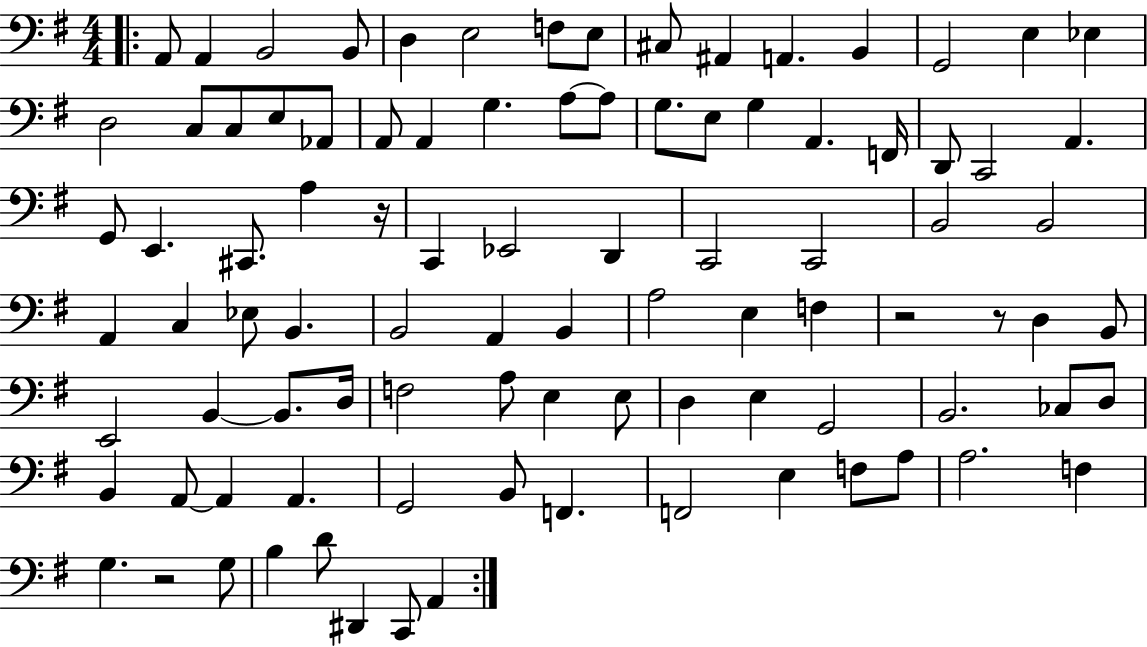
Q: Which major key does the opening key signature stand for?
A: G major